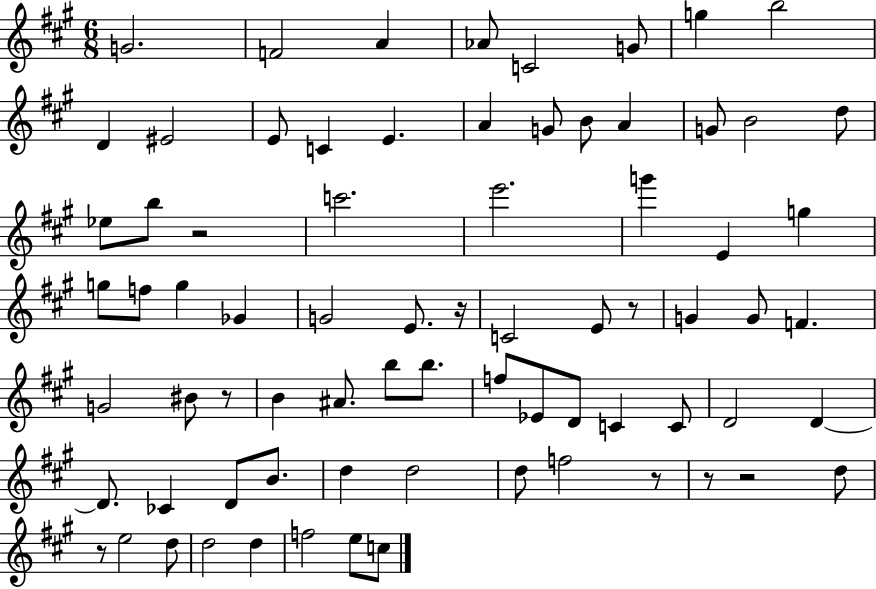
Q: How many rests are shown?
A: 8